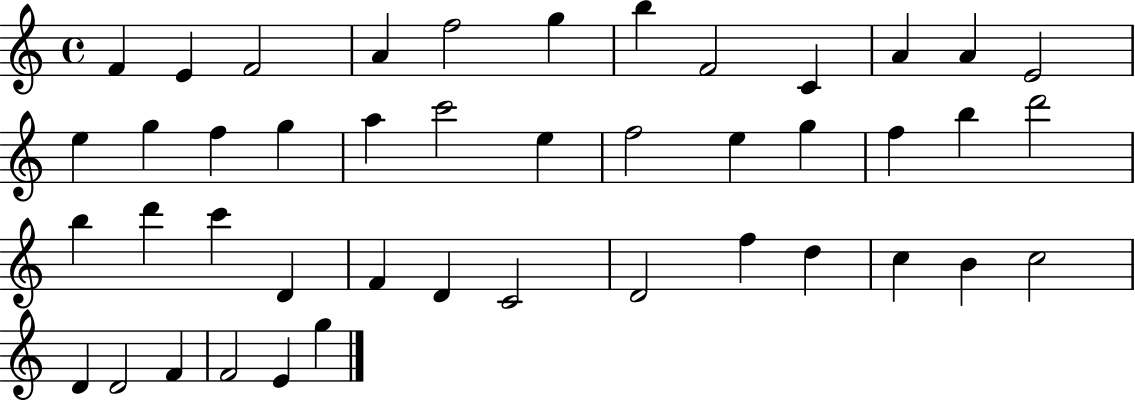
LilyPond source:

{
  \clef treble
  \time 4/4
  \defaultTimeSignature
  \key c \major
  f'4 e'4 f'2 | a'4 f''2 g''4 | b''4 f'2 c'4 | a'4 a'4 e'2 | \break e''4 g''4 f''4 g''4 | a''4 c'''2 e''4 | f''2 e''4 g''4 | f''4 b''4 d'''2 | \break b''4 d'''4 c'''4 d'4 | f'4 d'4 c'2 | d'2 f''4 d''4 | c''4 b'4 c''2 | \break d'4 d'2 f'4 | f'2 e'4 g''4 | \bar "|."
}